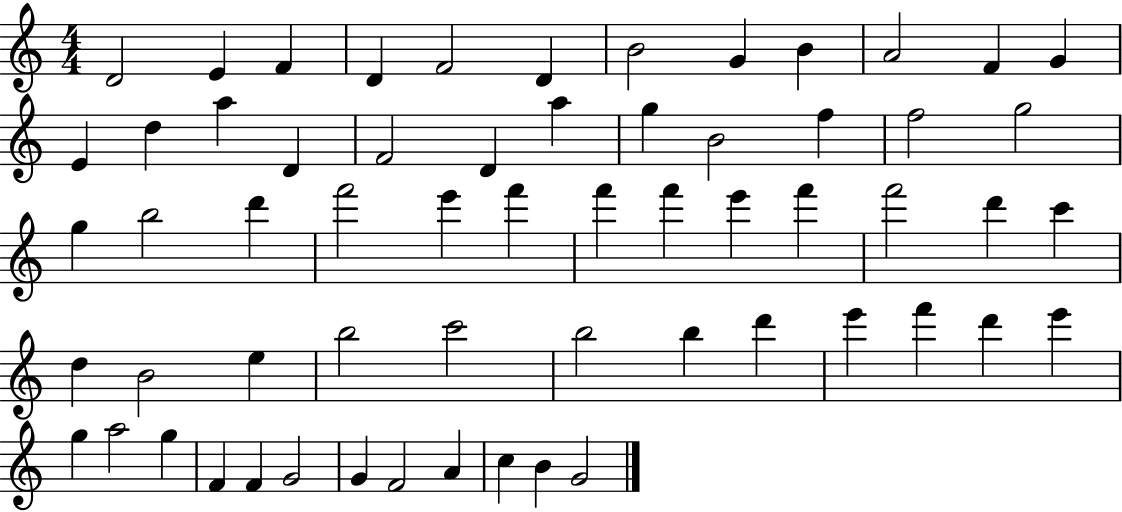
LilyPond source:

{
  \clef treble
  \numericTimeSignature
  \time 4/4
  \key c \major
  d'2 e'4 f'4 | d'4 f'2 d'4 | b'2 g'4 b'4 | a'2 f'4 g'4 | \break e'4 d''4 a''4 d'4 | f'2 d'4 a''4 | g''4 b'2 f''4 | f''2 g''2 | \break g''4 b''2 d'''4 | f'''2 e'''4 f'''4 | f'''4 f'''4 e'''4 f'''4 | f'''2 d'''4 c'''4 | \break d''4 b'2 e''4 | b''2 c'''2 | b''2 b''4 d'''4 | e'''4 f'''4 d'''4 e'''4 | \break g''4 a''2 g''4 | f'4 f'4 g'2 | g'4 f'2 a'4 | c''4 b'4 g'2 | \break \bar "|."
}